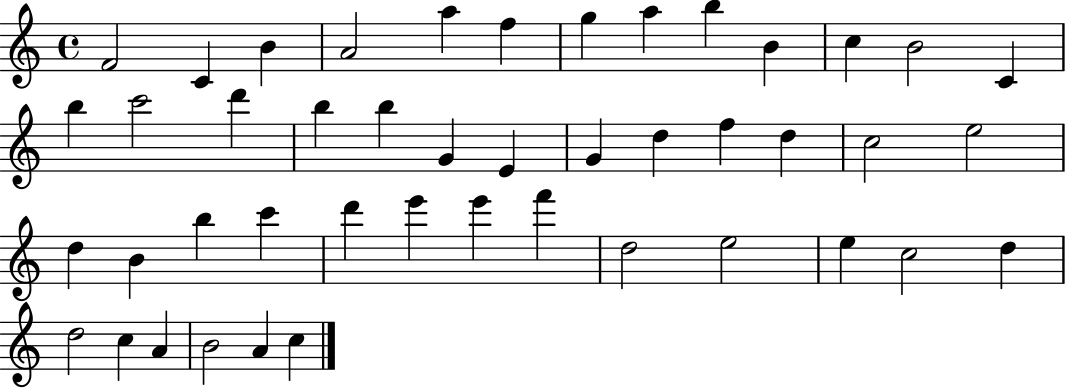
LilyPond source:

{
  \clef treble
  \time 4/4
  \defaultTimeSignature
  \key c \major
  f'2 c'4 b'4 | a'2 a''4 f''4 | g''4 a''4 b''4 b'4 | c''4 b'2 c'4 | \break b''4 c'''2 d'''4 | b''4 b''4 g'4 e'4 | g'4 d''4 f''4 d''4 | c''2 e''2 | \break d''4 b'4 b''4 c'''4 | d'''4 e'''4 e'''4 f'''4 | d''2 e''2 | e''4 c''2 d''4 | \break d''2 c''4 a'4 | b'2 a'4 c''4 | \bar "|."
}